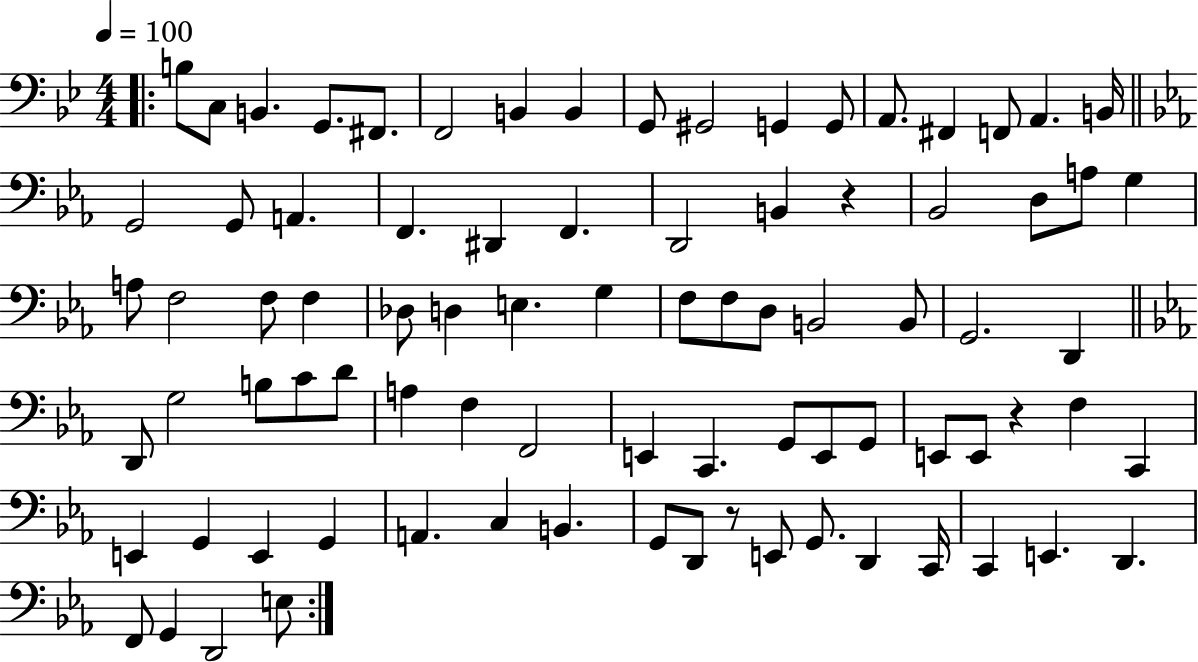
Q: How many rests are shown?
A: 3